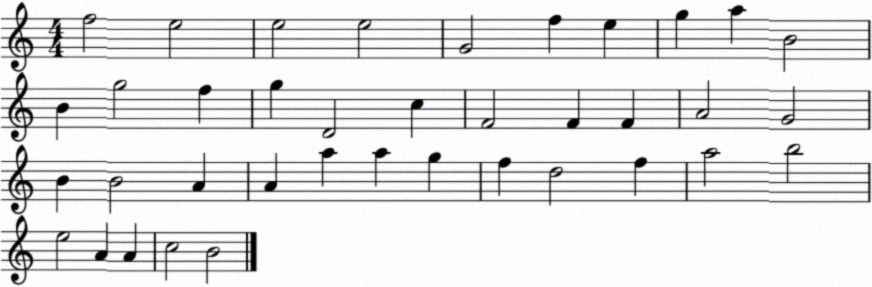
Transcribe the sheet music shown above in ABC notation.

X:1
T:
M:4/4
L:1/8
K:C
f4 e4 | e4 e4 | G4 f2 e2 | g2 a2 B4 |
B2 g4 f2 | g2 D4 c2 | F4 F2 F2 | A4 G4 |
B2 B4 A2 | A2 a2 a2 g2 | f2 d4 f2 | a4 b4 |
e4 A2 A2 | c4 B4 |]